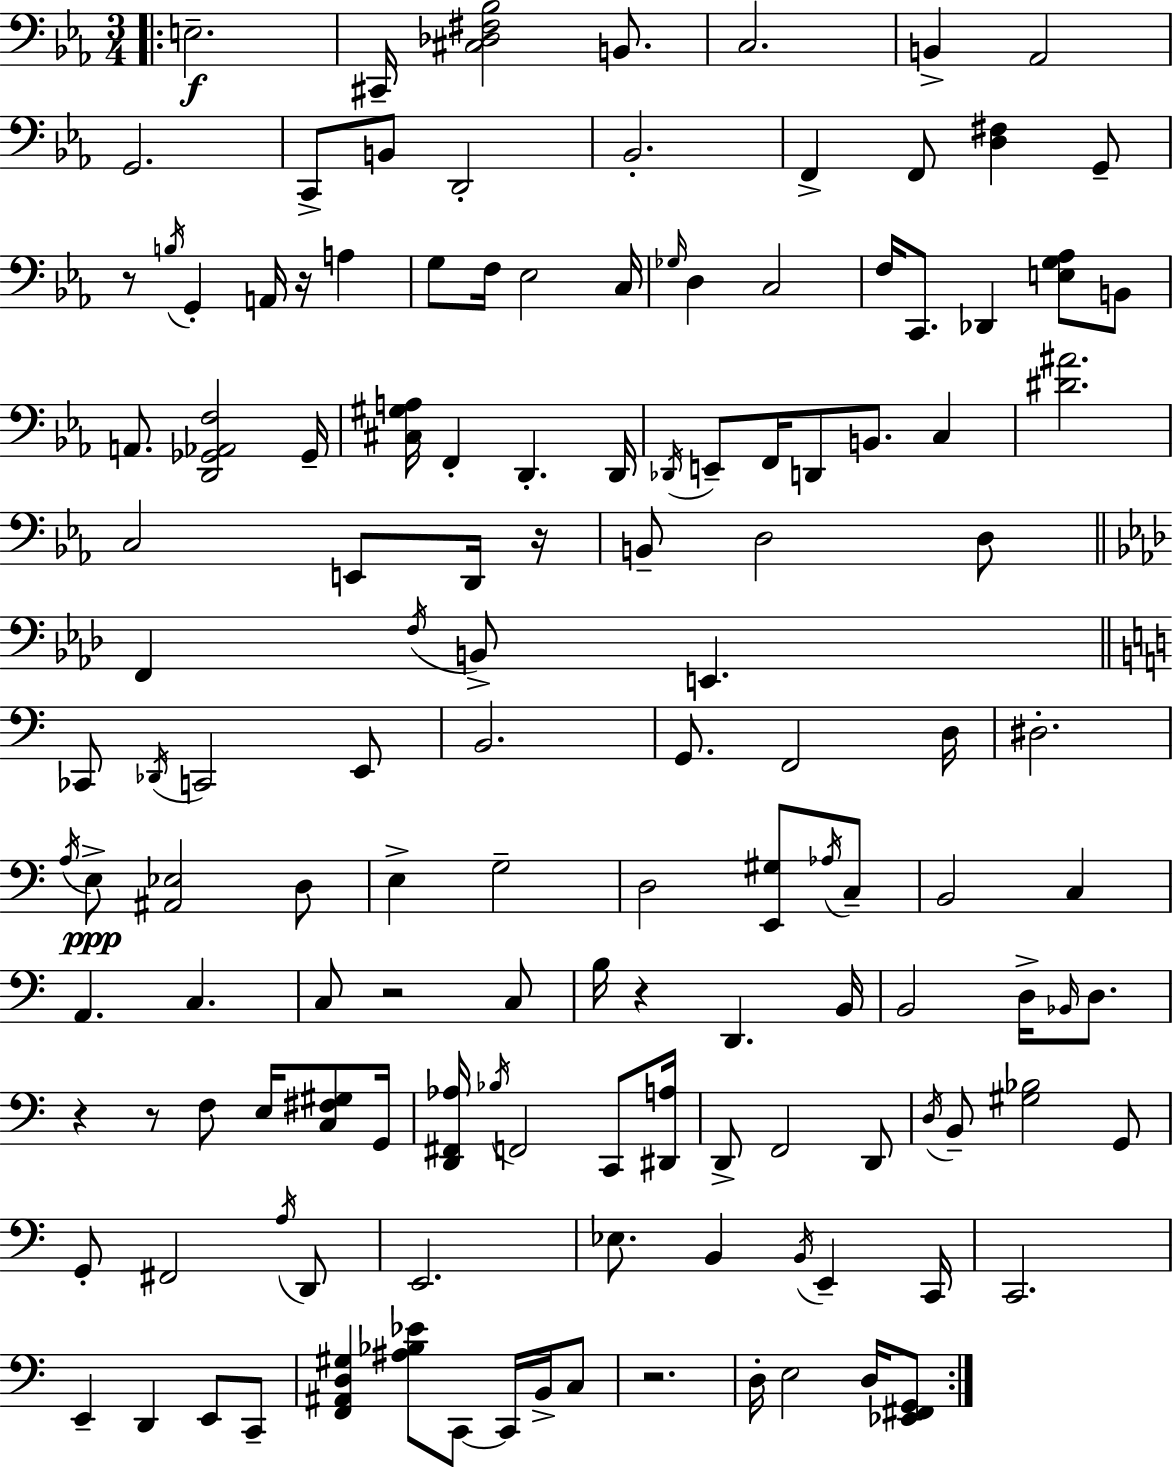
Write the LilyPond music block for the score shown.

{
  \clef bass
  \numericTimeSignature
  \time 3/4
  \key ees \major
  \repeat volta 2 { \bar ".|:" e2.--\f | cis,16-- <cis des fis bes>2 b,8. | c2. | b,4-> aes,2 | \break g,2. | c,8-> b,8 d,2-. | bes,2.-. | f,4-> f,8 <d fis>4 g,8-- | \break r8 \acciaccatura { b16 } g,4-. a,16 r16 a4 | g8 f16 ees2 c16 | \grace { ges16 } d4 c2 | f16 c,8. des,4 <e g aes>8 b,8 | \break a,8. <d, ges, aes, f>2 ges,16-- | <cis gis a>16 f,4-. d,4.-. d,16 | \acciaccatura { des,16 } e,8-- f,16 d,8 b,8. c4 | <dis' ais'>2. | \break c2 e,8 d,16 r16 | b,8-- d2 d8 | \bar "||" \break \key aes \major f,4 \acciaccatura { f16 } b,8-> e,4. | \bar "||" \break \key a \minor ces,8 \acciaccatura { des,16 } c,2 e,8 | b,2. | g,8. f,2 d16 | dis2.-. | \break \acciaccatura { a16 }\ppp e8-> <ais, ees>2 d8 | e4-> g2-- | d2 <e, gis>8 \acciaccatura { aes16 } c8-- | b,2 c4 | \break a,4. c4. | c8 r2 c8 | b16 r4 d,4. b,16 | b,2 d16-> \grace { bes,16 } d8. | \break r4 r8 f8 e16 <c fis gis>8 g,16 | <d, fis, aes>16 \acciaccatura { bes16 } f,2 c,8 <dis, a>16 | d,8-> f,2 d,8 | \acciaccatura { d16 } b,8-- <gis bes>2 g,8 | \break g,8-. fis,2 \acciaccatura { a16 } d,8 | e,2. | ees8. b,4 \acciaccatura { b,16 } e,4-- c,16 | c,2. | \break e,4-- d,4 e,8 c,8-- | <f, ais, d gis>4 <ais bes ees'>8 c,8~ c,16 b,16-> c8 | r2. | d16-. e2 d16 <ees, fis, g,>8 | \break }
}